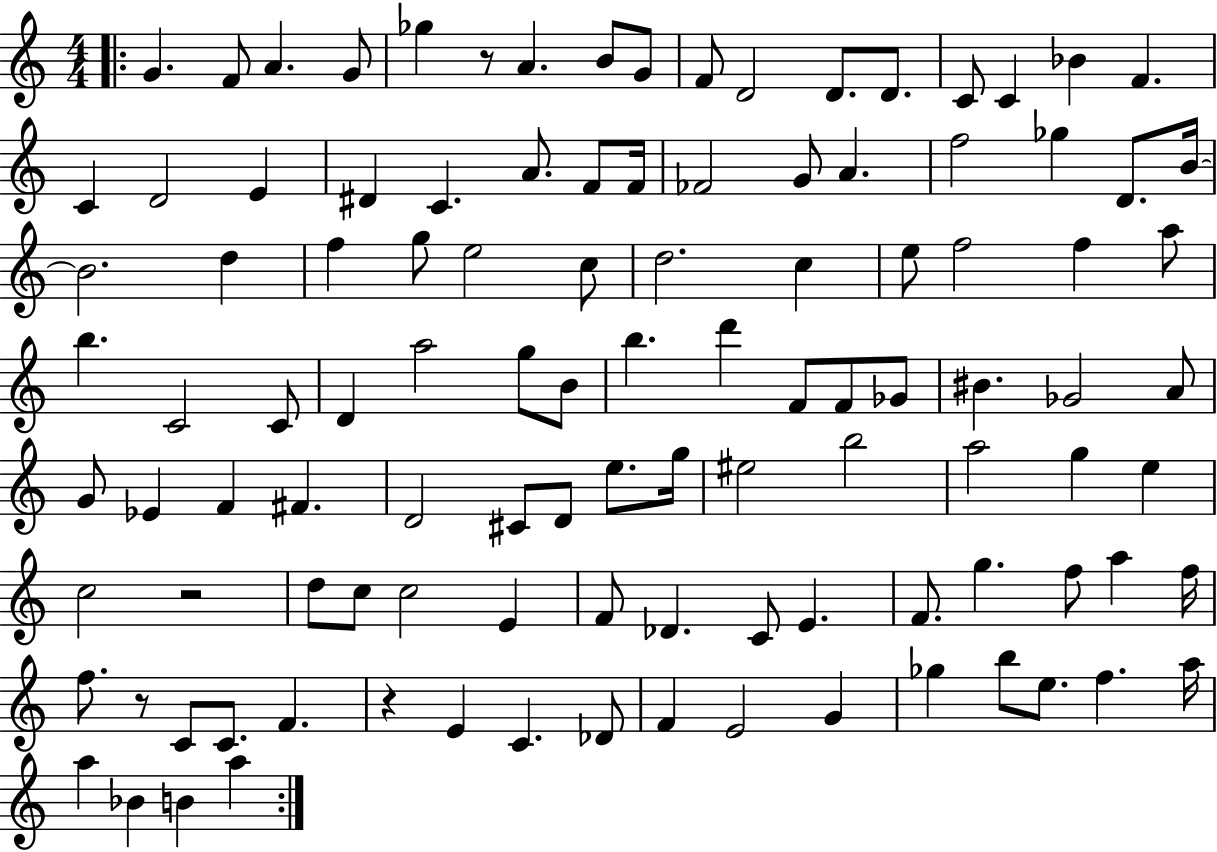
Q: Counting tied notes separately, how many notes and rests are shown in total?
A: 109